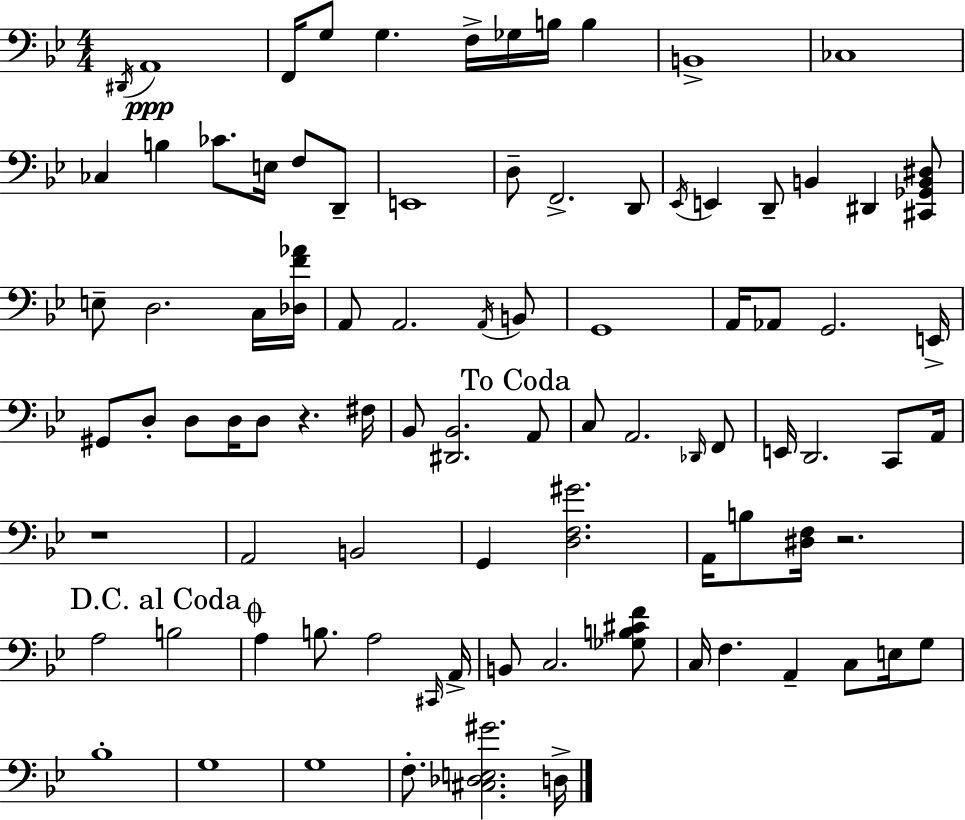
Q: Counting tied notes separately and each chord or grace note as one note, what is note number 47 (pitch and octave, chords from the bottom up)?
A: Bb2